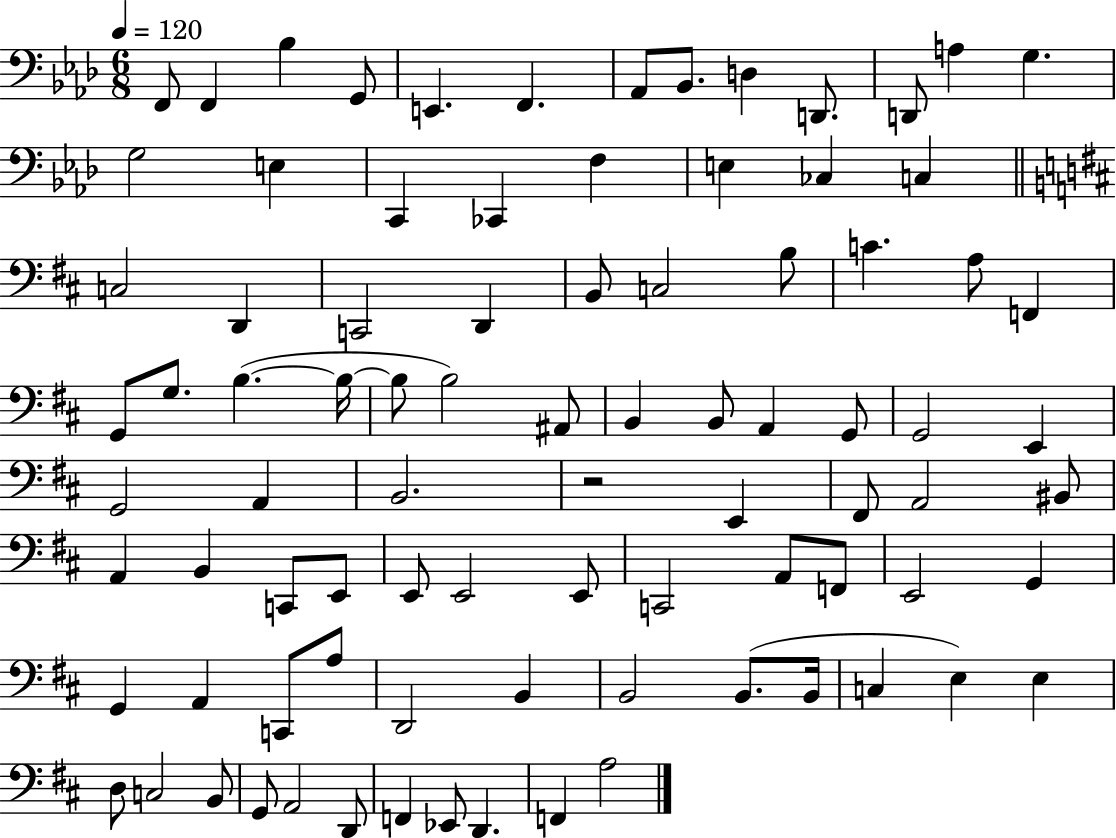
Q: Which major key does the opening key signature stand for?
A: Ab major